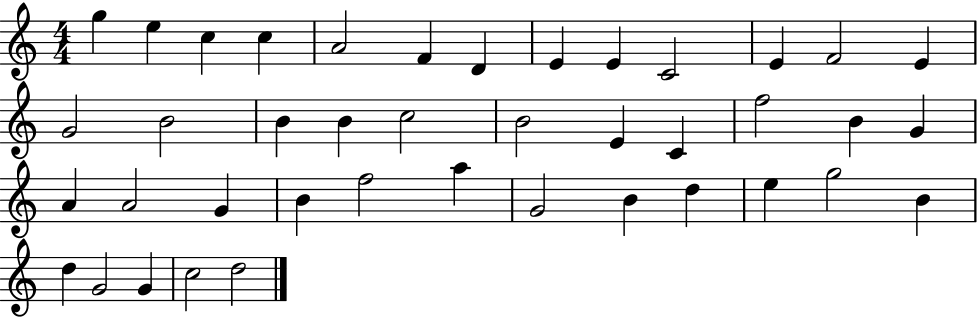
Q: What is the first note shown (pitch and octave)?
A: G5